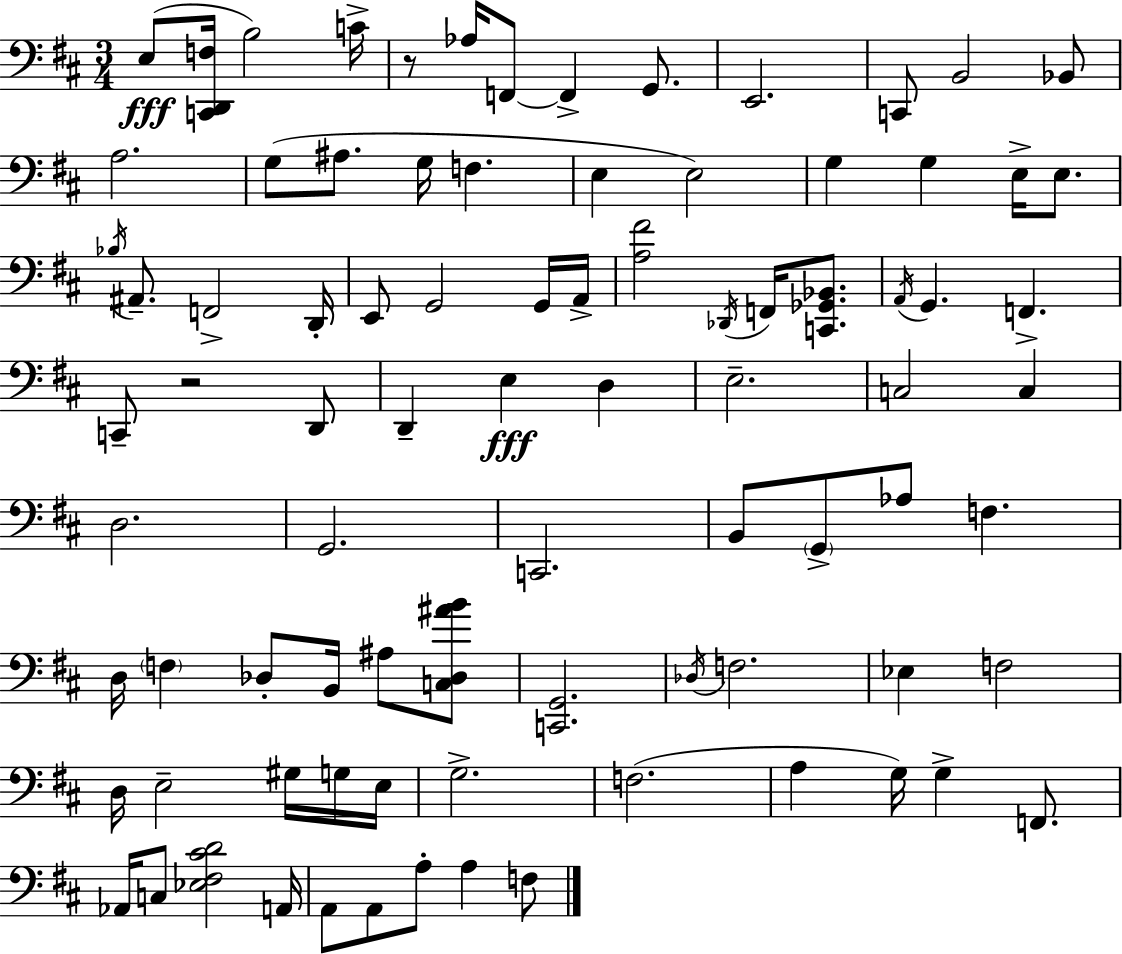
X:1
T:
M:3/4
L:1/8
K:D clef=bass
(!fff!E, [=C,,D,,=F,]/2 B,4) !accent!=C/2 | z _A,/2 =F,,- !accent!=F,,2 G,,3/2 | E,,6 | =C,, B,,4 _B,, |
A,6 | (G, ^A,3/2 G,/2 =F,3 | E,2 E,4) | G,2 G,2 !accent!E,/2 E,3/2 |
{/_B,/2} !tenuto!^A,,3/2 !accent!=F,,4 .D,,/2 | E,, G,,4 G,,/2 !accent!A,,/2 | [A,F]4 {/_D,,/2} =F,,/2 [=C,,_G,,_B,,]3/2 | {/A,,/2} G,,3 !accent!=F,,3 |
!tenuto!=C,, z4 D,, | !tenuto!D,,2 !fff!E,2 D,2 | !tenuto!E,6 | =C,4 =C,2 |
D,6 | G,,6 | =C,,6 | B,, !accent!G,, _A, =F,3 |
D,/2 =F,2 ._D, B,,/2 ^A, [=C,_D,^AB] | [=C,,G,,]6 | {/_D,/2} =F,6 | _E,2 =F,4 |
D,/2 !tenuto!E,4 ^G,/2 =G,/2 E,/2 | !accent!G,6 | (=F,6 | A,2 G,/2) !accent!G,2 =F,,3/2 |
_A,,/2 =C, [_E,F,^CD]4 =A,,/2 | A,, A,, .A, A,2 =F, |]